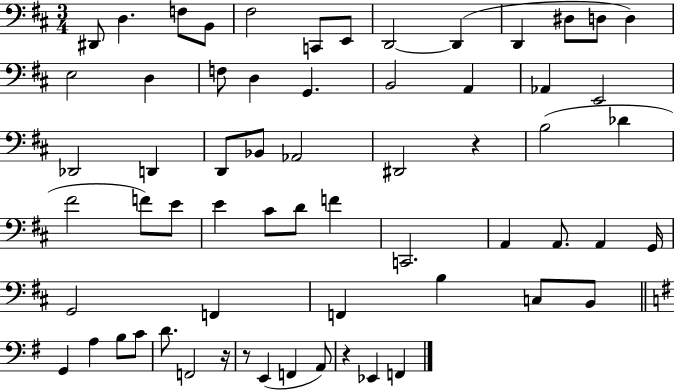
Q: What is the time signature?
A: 3/4